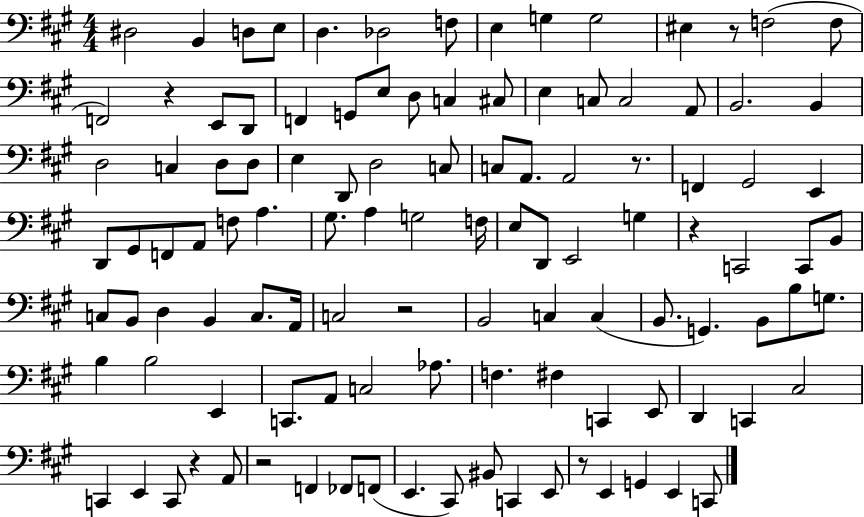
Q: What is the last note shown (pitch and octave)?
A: C2